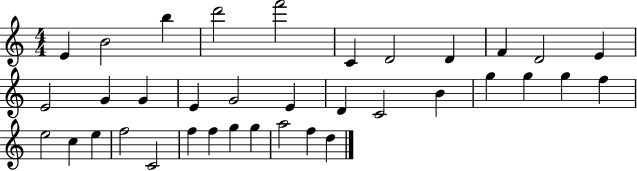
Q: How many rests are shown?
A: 0